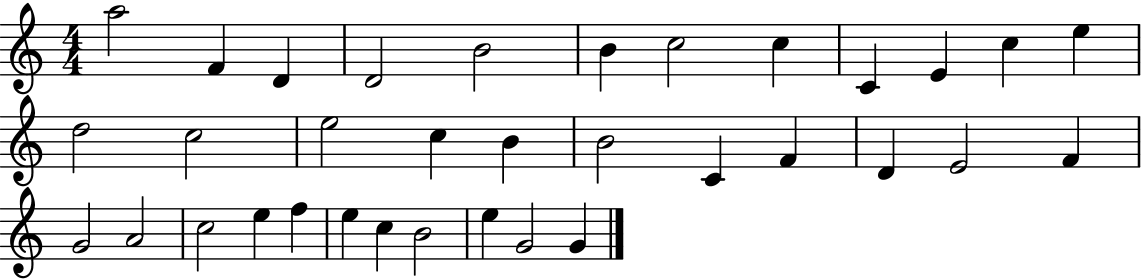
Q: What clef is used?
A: treble